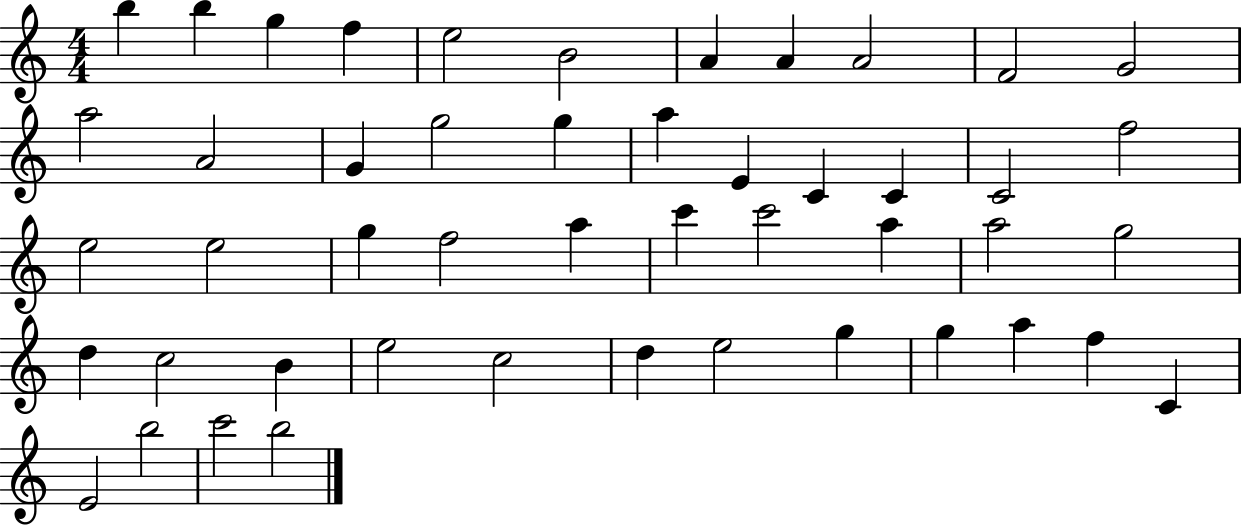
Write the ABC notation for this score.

X:1
T:
M:4/4
L:1/8
K:C
b2 b2 g2 f2 | e4 B4 | A2 A2 A4 | F4 G4 |
a4 A4 | G2 g4 g2 | a2 E2 C2 C2 | C4 f4 |
e4 e4 | g2 f4 a2 | c'2 c'4 a2 | a4 g4 |
d2 c4 B2 | e4 c4 | d2 e4 g2 | g2 a2 f2 C2 |
E4 b4 | c'4 b4 |]